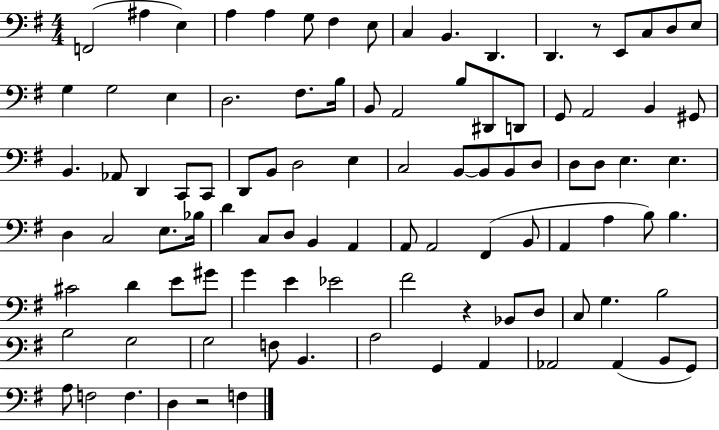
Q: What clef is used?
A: bass